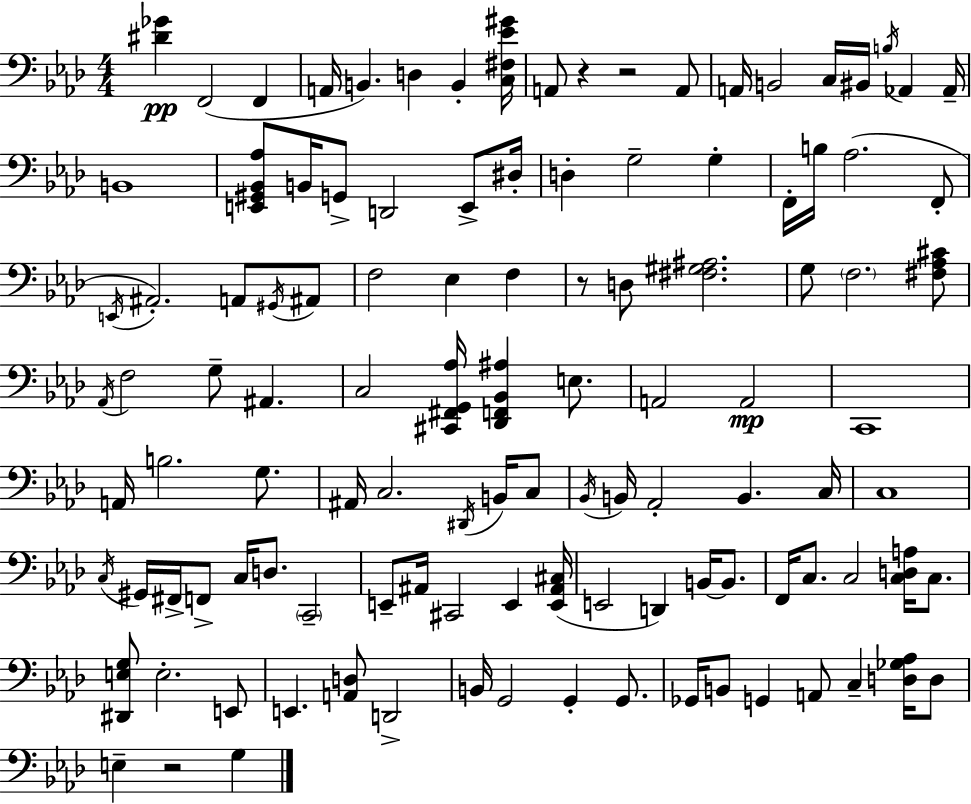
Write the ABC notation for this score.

X:1
T:
M:4/4
L:1/8
K:Ab clef=bass
!pp![^D_G]2 (F,,4 F,,2 | =A,,/2 =B,,3) =D,2 .=B,,2 [C,^F,E^G]/2 | =A,, z2 z4 =A,, | =A,,/2 =B,,4 C,/2 ^B,,/2 {/=B,/2} _A,,2 !tenuto!_A,,/2 |
=B,,8 | [=E,,^G,,B,,A,] =B,,/2 !accent!=G,, =D,,4 !accent!=E,, .^D,/2 | .=D,2 !tenuto!G,4 .G,2 | .F,,/2 =B,/2 (A,6 .F,, |
{/=E,,/2} .^A,,6) =A,, {/^G,,/2} ^A,, | F,4 E,2 F,2 | z =D, [^F,^G,^A,]6 | G, F,6 [^F,A,^C] |
{/A,,/2} F,4 !tenuto!G, ^A,,3 | C,4 [^C,,^F,,G,,A,]/2 [D,,=F,,B,,^A,]2 =E,3/2 | =A,,4 !mp!=A,,4 | C,,8 |
=A,,/2 =B,6 G,3/2 | ^A,,/2 C,6 {/^D,,/2} =B,,/2 C, | {/B,,/2} =B,,/2 .A,,4 =B,,3 C,/2 | C,8 |
{/C,/2} ^G,,/2 !accent!^F,,/2 !accent!=F,, C,/2 =D,3/2 !tenuto!C,,4 | !tenuto!=E,, ^A,,/2 ^C,,4 =E,,2 ([=E,,^A,,^C,]/2 | =E,,4 =D,,2) =B,,/2- =B,,3/2 | F,,/2 C,3/2 C,4 [C,=D,=A,]/2 C,3/2 |
[^D,,=E,G,] .=E,6 =E,, | =E,,3 [=A,,=D,] !accent!=D,,4 | =B,,/2 G,,4 .G,,2 G,,3/2 | _G,,/2 =B,, =G,,2 =A,, !tenuto!C,2 [=D,_G,_A,]/2 =D, |
!tenuto!=E,2 z4 G,2 |]